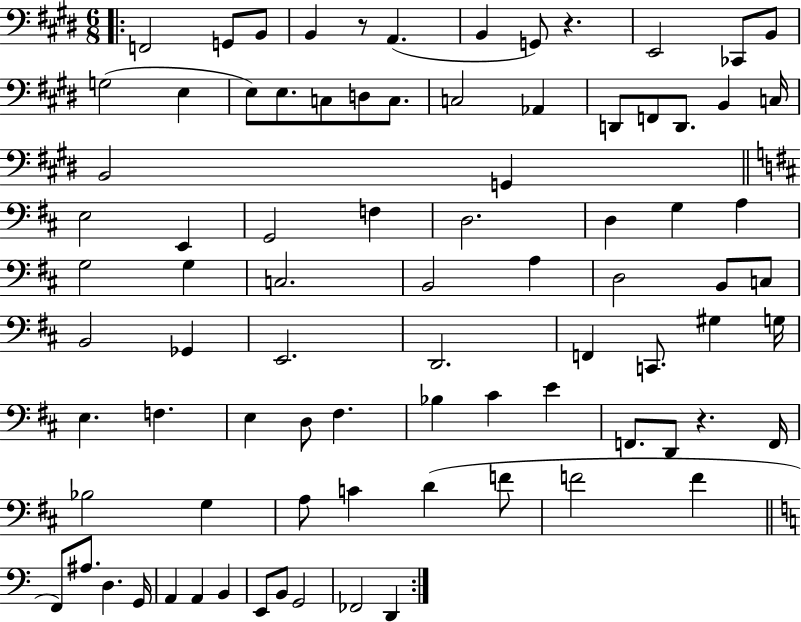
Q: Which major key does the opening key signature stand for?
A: E major